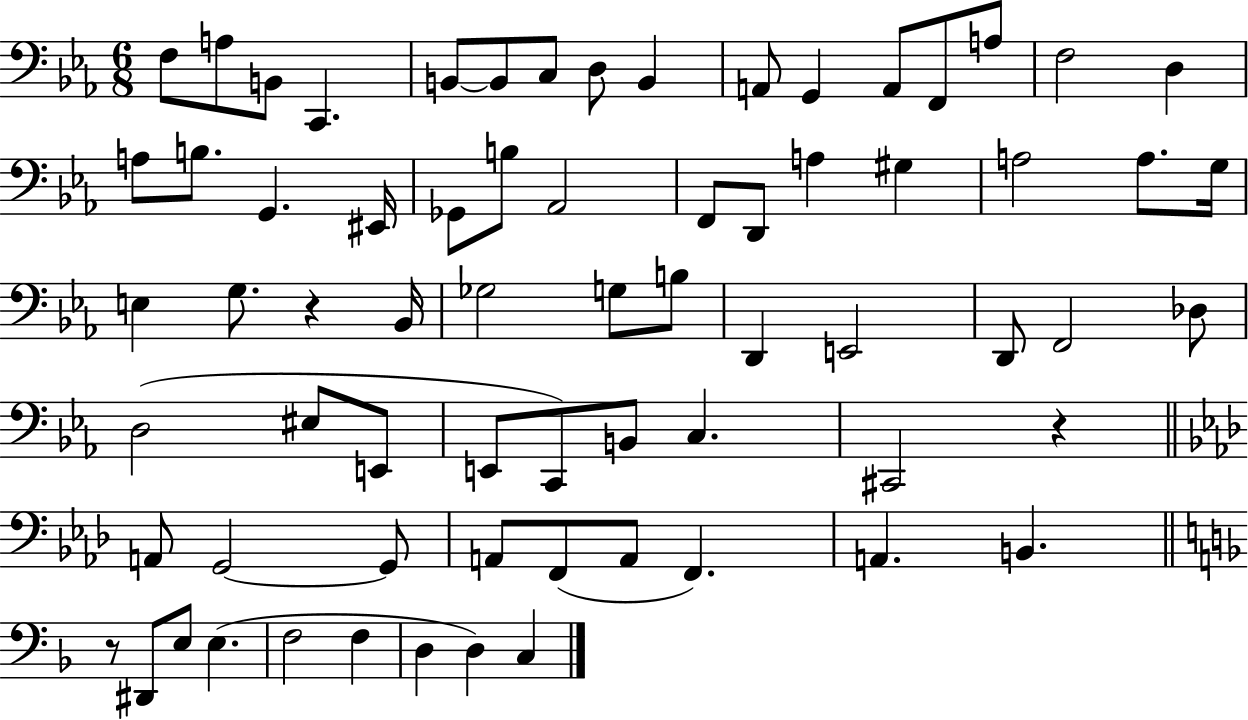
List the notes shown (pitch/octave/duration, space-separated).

F3/e A3/e B2/e C2/q. B2/e B2/e C3/e D3/e B2/q A2/e G2/q A2/e F2/e A3/e F3/h D3/q A3/e B3/e. G2/q. E#2/s Gb2/e B3/e Ab2/h F2/e D2/e A3/q G#3/q A3/h A3/e. G3/s E3/q G3/e. R/q Bb2/s Gb3/h G3/e B3/e D2/q E2/h D2/e F2/h Db3/e D3/h E#3/e E2/e E2/e C2/e B2/e C3/q. C#2/h R/q A2/e G2/h G2/e A2/e F2/e A2/e F2/q. A2/q. B2/q. R/e D#2/e E3/e E3/q. F3/h F3/q D3/q D3/q C3/q